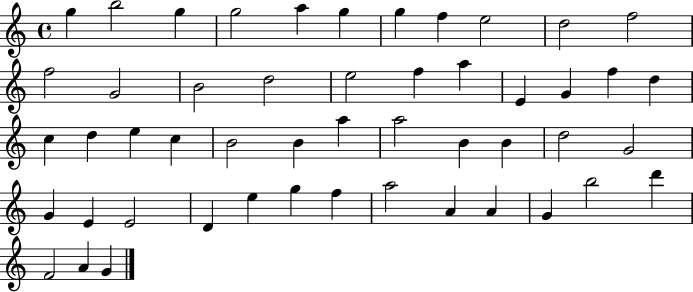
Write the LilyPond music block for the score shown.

{
  \clef treble
  \time 4/4
  \defaultTimeSignature
  \key c \major
  g''4 b''2 g''4 | g''2 a''4 g''4 | g''4 f''4 e''2 | d''2 f''2 | \break f''2 g'2 | b'2 d''2 | e''2 f''4 a''4 | e'4 g'4 f''4 d''4 | \break c''4 d''4 e''4 c''4 | b'2 b'4 a''4 | a''2 b'4 b'4 | d''2 g'2 | \break g'4 e'4 e'2 | d'4 e''4 g''4 f''4 | a''2 a'4 a'4 | g'4 b''2 d'''4 | \break f'2 a'4 g'4 | \bar "|."
}